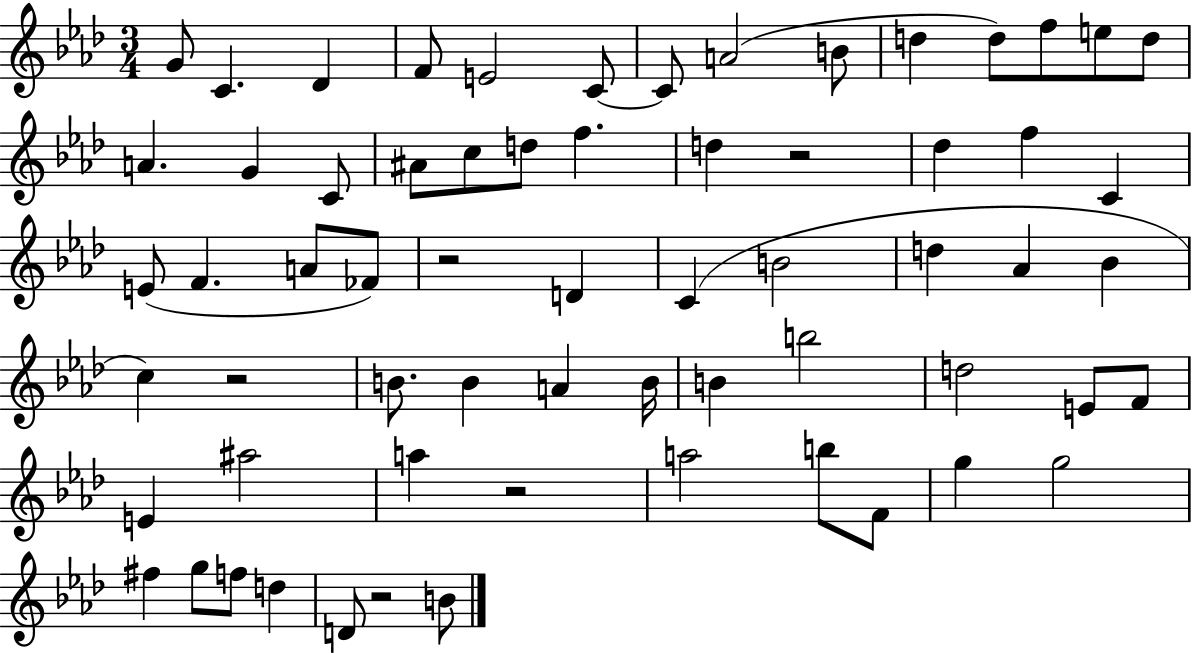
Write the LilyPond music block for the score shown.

{
  \clef treble
  \numericTimeSignature
  \time 3/4
  \key aes \major
  g'8 c'4. des'4 | f'8 e'2 c'8~ | c'8 a'2( b'8 | d''4 d''8) f''8 e''8 d''8 | \break a'4. g'4 c'8 | ais'8 c''8 d''8 f''4. | d''4 r2 | des''4 f''4 c'4 | \break e'8( f'4. a'8 fes'8) | r2 d'4 | c'4( b'2 | d''4 aes'4 bes'4 | \break c''4) r2 | b'8. b'4 a'4 b'16 | b'4 b''2 | d''2 e'8 f'8 | \break e'4 ais''2 | a''4 r2 | a''2 b''8 f'8 | g''4 g''2 | \break fis''4 g''8 f''8 d''4 | d'8 r2 b'8 | \bar "|."
}